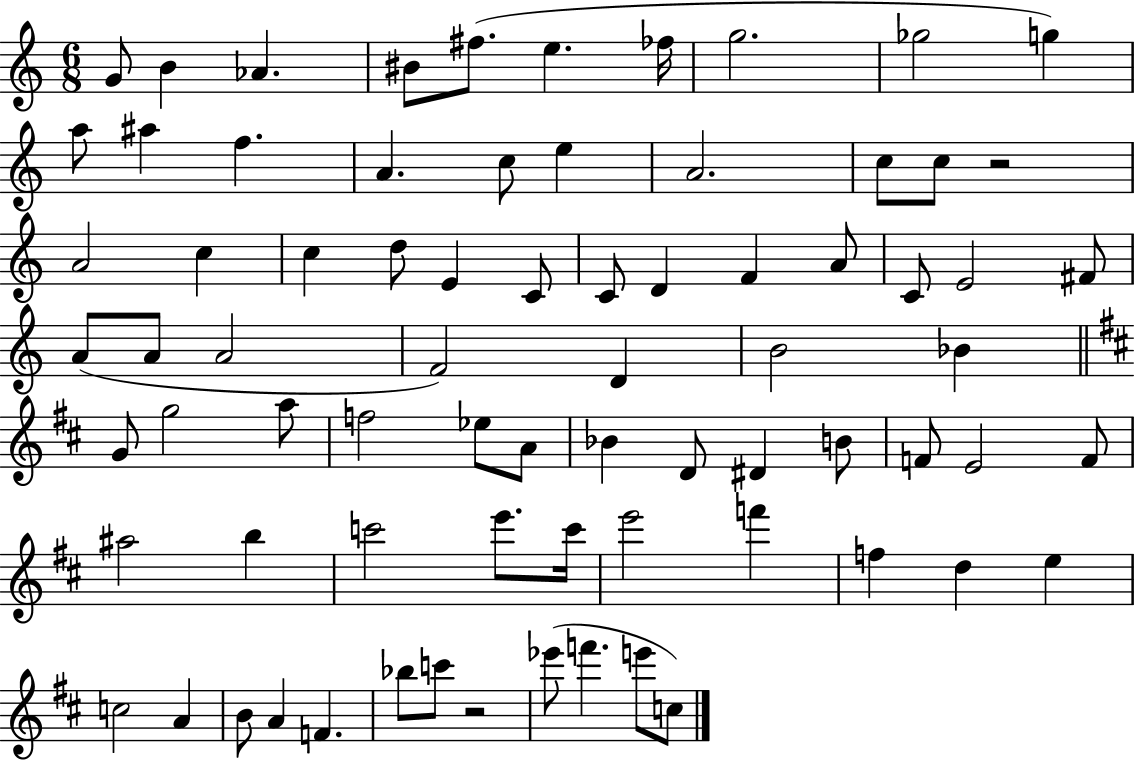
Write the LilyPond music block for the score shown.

{
  \clef treble
  \numericTimeSignature
  \time 6/8
  \key c \major
  g'8 b'4 aes'4. | bis'8 fis''8.( e''4. fes''16 | g''2. | ges''2 g''4) | \break a''8 ais''4 f''4. | a'4. c''8 e''4 | a'2. | c''8 c''8 r2 | \break a'2 c''4 | c''4 d''8 e'4 c'8 | c'8 d'4 f'4 a'8 | c'8 e'2 fis'8 | \break a'8( a'8 a'2 | f'2) d'4 | b'2 bes'4 | \bar "||" \break \key d \major g'8 g''2 a''8 | f''2 ees''8 a'8 | bes'4 d'8 dis'4 b'8 | f'8 e'2 f'8 | \break ais''2 b''4 | c'''2 e'''8. c'''16 | e'''2 f'''4 | f''4 d''4 e''4 | \break c''2 a'4 | b'8 a'4 f'4. | bes''8 c'''8 r2 | ees'''8( f'''4. e'''8 c''8) | \break \bar "|."
}